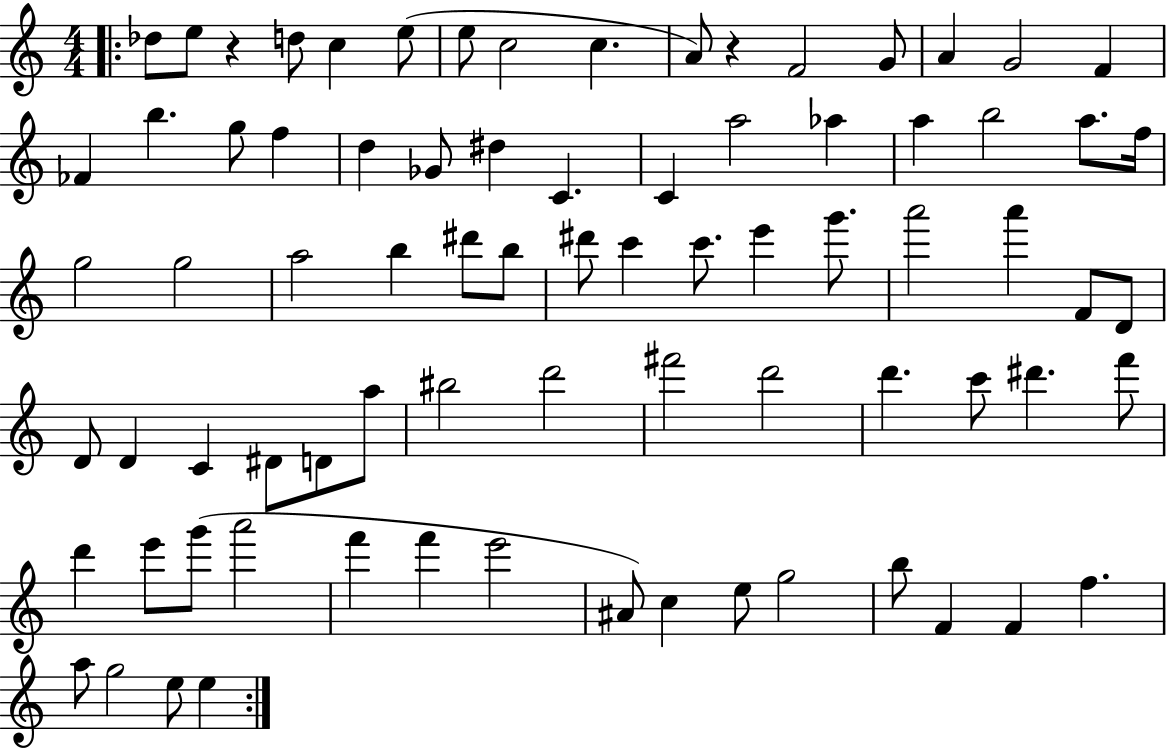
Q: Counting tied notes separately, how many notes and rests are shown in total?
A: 79